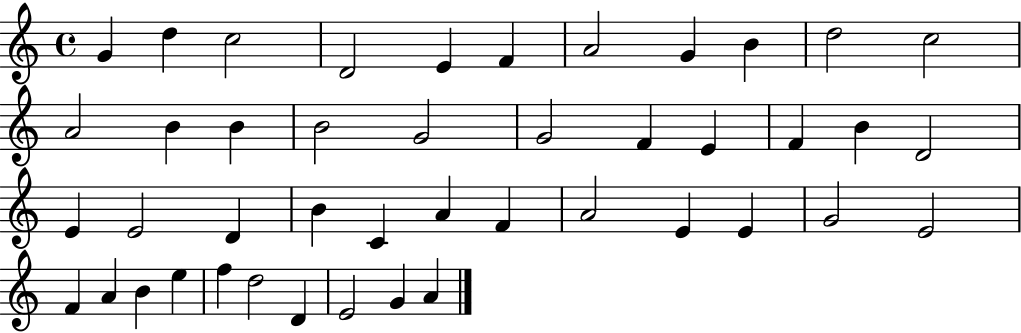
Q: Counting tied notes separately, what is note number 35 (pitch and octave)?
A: F4